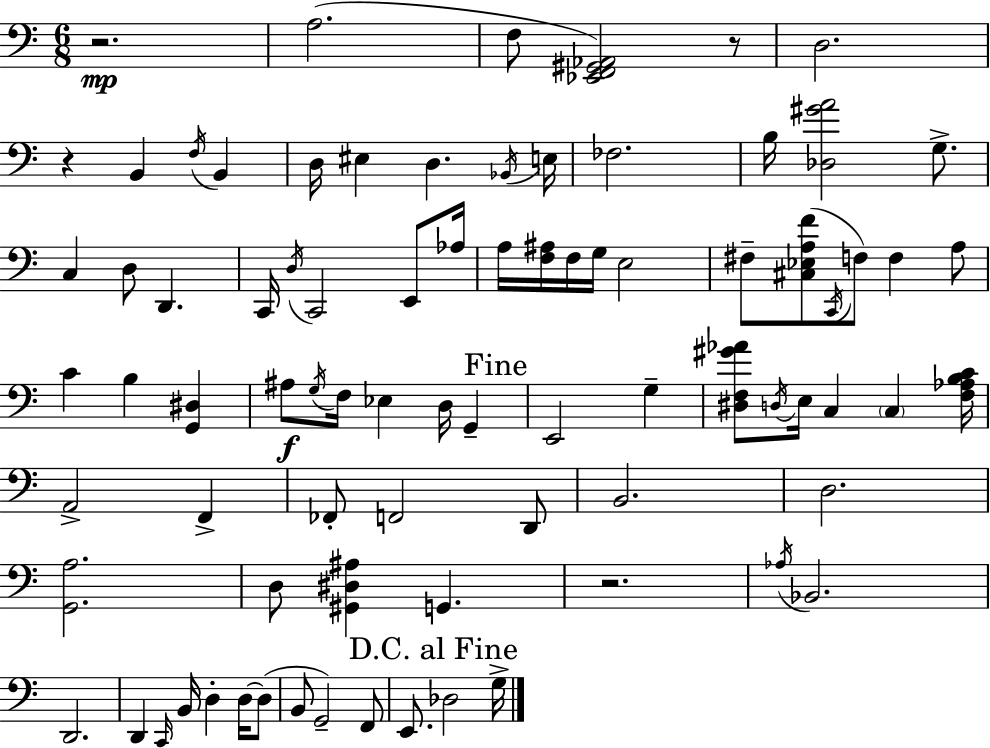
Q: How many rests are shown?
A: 4